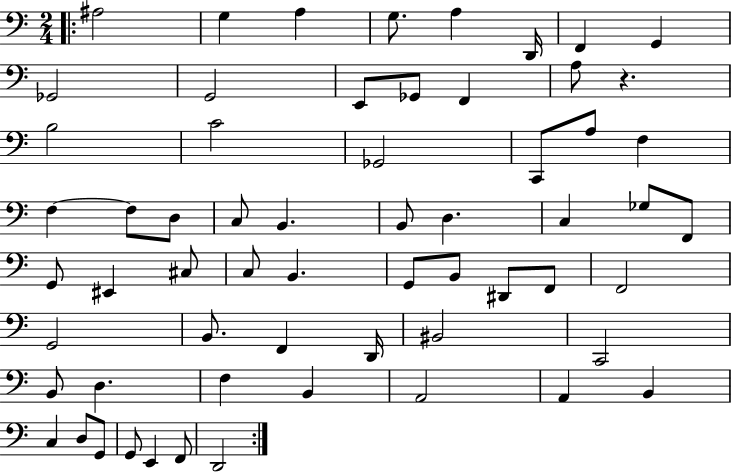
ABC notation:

X:1
T:
M:2/4
L:1/8
K:C clef=bass
|: ^A,4 | G,2 A,2 | G,3/2 A,2 D,,/2 | F,,2 G,,2 |
_G,,4 | G,,4 | E,, _G,, F,,2 | A, z3 |
B,4 | C4 | _G,,4 | C,, A, F,2 |
F,2- F, D, | C, B,,3 | B,, D,3 | C,2 _G, F,, |
G,, ^E,,2 ^C, | C, B,,3 | G,, B,, ^D,, F,, | F,,4 |
G,,4 | B,,3/2 F,,2 D,,/2 | ^B,,4 | C,,4 |
B,, D,3 | F,2 B,,2 | A,,4 | A,,2 B,,2 |
C,2 D, G,, | G,, E,,2 F,, | D,,4 :|